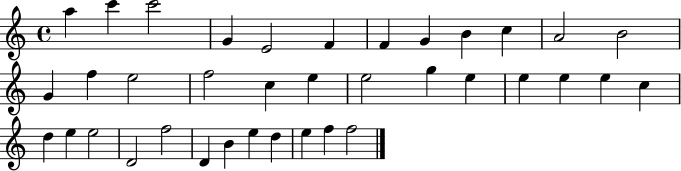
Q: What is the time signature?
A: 4/4